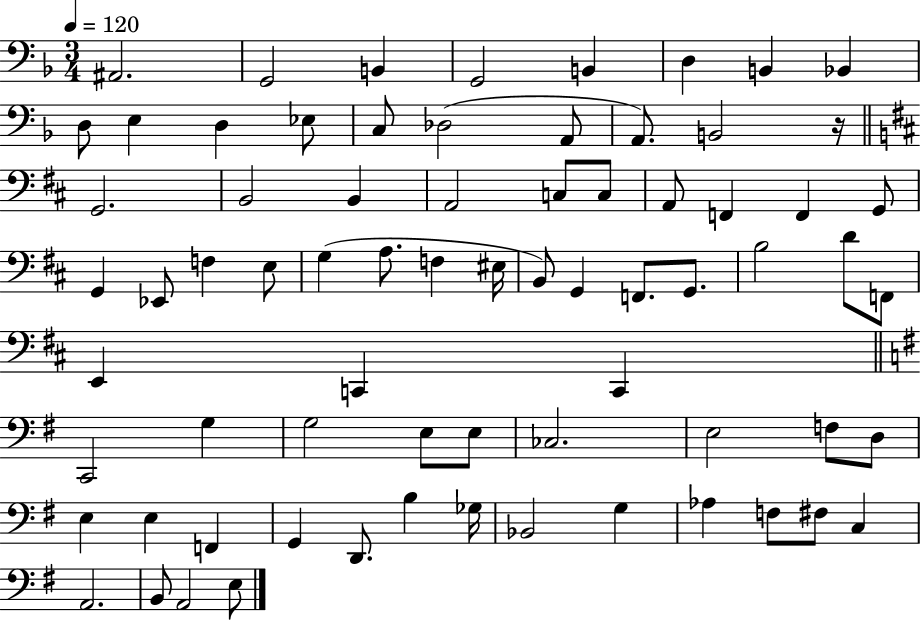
{
  \clef bass
  \numericTimeSignature
  \time 3/4
  \key f \major
  \tempo 4 = 120
  ais,2. | g,2 b,4 | g,2 b,4 | d4 b,4 bes,4 | \break d8 e4 d4 ees8 | c8 des2( a,8 | a,8.) b,2 r16 | \bar "||" \break \key d \major g,2. | b,2 b,4 | a,2 c8 c8 | a,8 f,4 f,4 g,8 | \break g,4 ees,8 f4 e8 | g4( a8. f4 eis16 | b,8) g,4 f,8. g,8. | b2 d'8 f,8 | \break e,4 c,4 c,4 | \bar "||" \break \key g \major c,2 g4 | g2 e8 e8 | ces2. | e2 f8 d8 | \break e4 e4 f,4 | g,4 d,8. b4 ges16 | bes,2 g4 | aes4 f8 fis8 c4 | \break a,2. | b,8 a,2 e8 | \bar "|."
}